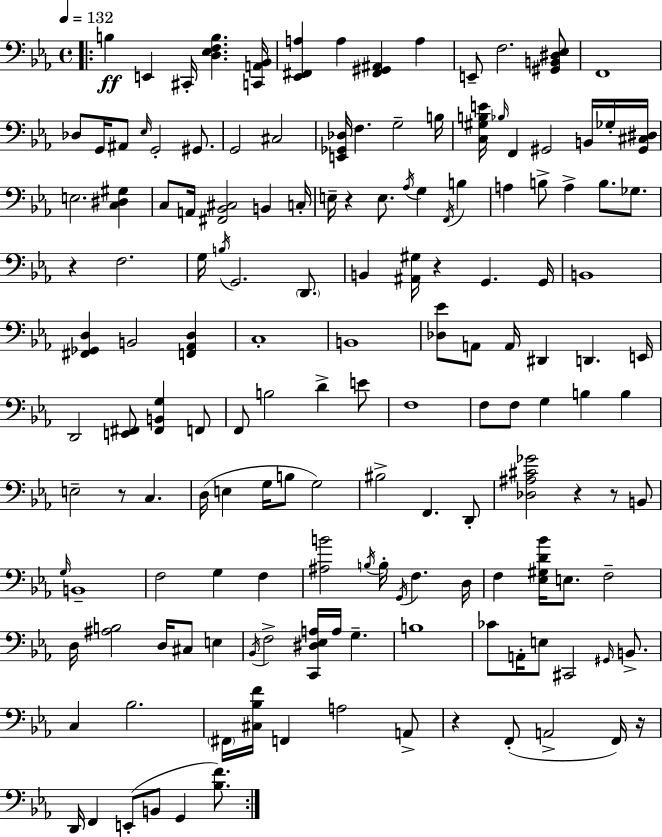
B3/q E2/q C#2/s [D3,Eb3,F3,B3]/q. [C2,A2,Bb2]/s [Eb2,F#2,A3]/q A3/q [F#2,G#2,A#2]/q A3/q E2/e F3/h. [G#2,B2,D#3,Eb3]/e F2/w Db3/e G2/s A#2/e {Eb3/s} G2/h G#2/e. G2/h C#3/h [E2,Gb2,Db3]/s F3/q. G3/h B3/s [C3,G#3,B3,E4]/s {Bb3/s} F2/q G#2/h B2/s Gb3/s [G#2,C#3,D#3]/s E3/h. [C3,D#3,G#3]/q C3/e A2/s [F#2,Bb2,C#3]/h B2/q C3/s E3/s R/q E3/e. {Ab3/s} G3/q {F2/s} B3/q A3/q B3/e A3/q B3/e. Gb3/e. R/q F3/h. G3/s {B3/s} G2/h. D2/e. B2/q [A#2,G#3]/s R/q G2/q. G2/s B2/w [F#2,Gb2,D3]/q B2/h [F2,Ab2,D3]/q C3/w B2/w [Db3,Eb4]/e A2/e A2/s D#2/q D2/q. E2/s D2/h [E2,F#2]/e [F#2,B2,G3]/q F2/e F2/e B3/h D4/q E4/e F3/w F3/e F3/e G3/q B3/q B3/q E3/h R/e C3/q. D3/s E3/q G3/s B3/e G3/h B#3/h F2/q. D2/e [Db3,A#3,C#4,Gb4]/h R/q R/e B2/e {G3/s} B2/w F3/h G3/q F3/q [A#3,B4]/h {B3/s} B3/s {G2/s} F3/q. D3/s F3/q [Eb3,G#3,D4,Bb4]/s E3/e. F3/h D3/s [A#3,B3]/h D3/s C#3/e E3/q {Bb2/s} F3/h [C2,D#3,Eb3,A3]/s A3/s G3/q. B3/w Cb4/e A2/s E3/e C#2/h {G#2/s} B2/e. C3/q Bb3/h. F#2/s [C#3,Bb3,F4]/s F2/q A3/h A2/e R/q F2/e A2/h F2/s R/s D2/s F2/q E2/e B2/e G2/q [Bb3,F4]/e.